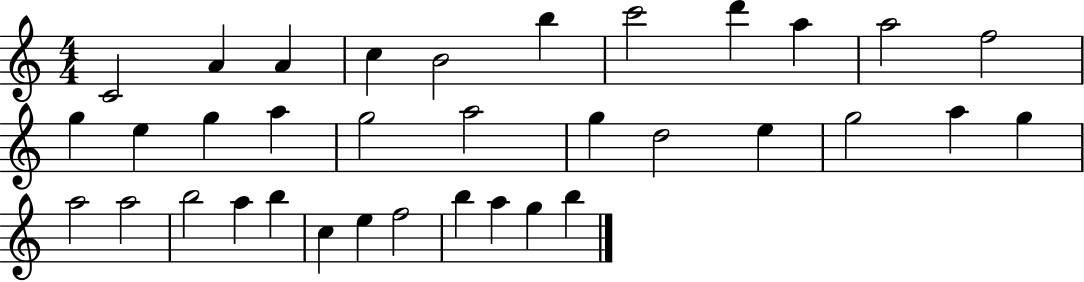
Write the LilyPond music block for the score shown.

{
  \clef treble
  \numericTimeSignature
  \time 4/4
  \key c \major
  c'2 a'4 a'4 | c''4 b'2 b''4 | c'''2 d'''4 a''4 | a''2 f''2 | \break g''4 e''4 g''4 a''4 | g''2 a''2 | g''4 d''2 e''4 | g''2 a''4 g''4 | \break a''2 a''2 | b''2 a''4 b''4 | c''4 e''4 f''2 | b''4 a''4 g''4 b''4 | \break \bar "|."
}